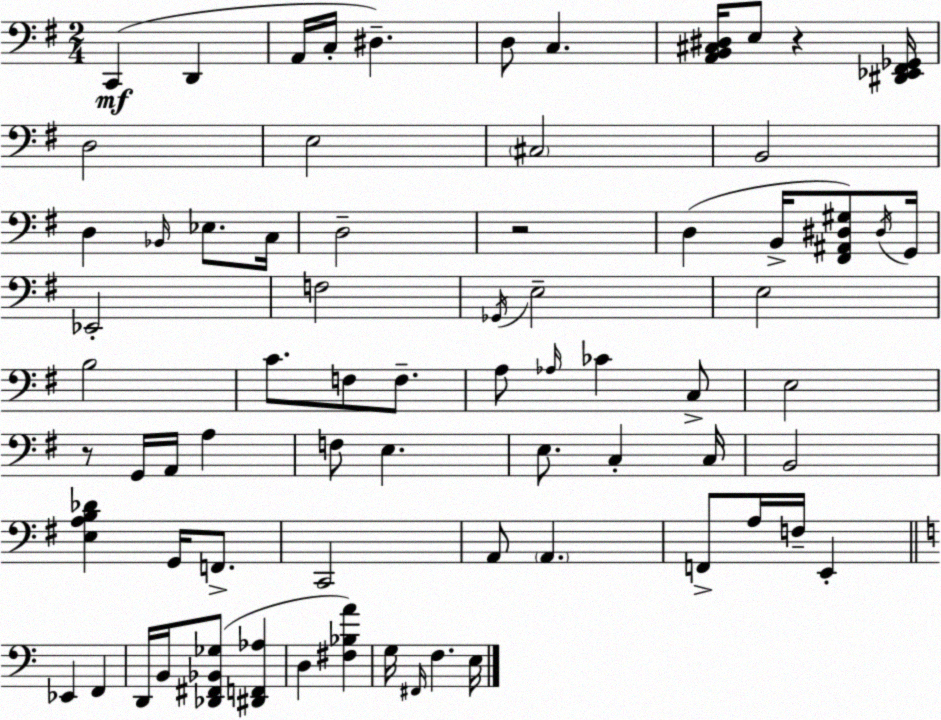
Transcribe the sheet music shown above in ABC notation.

X:1
T:
M:2/4
L:1/8
K:Em clef=bass
(!mf!C,,2 D,,2 | A,,/2 .C,/2 !tenuto!^D,3) | D, C,3 | [A,,B,,^C,^D,]/2 E, z2 [^D,,_E,,F,,_G,,]/2 |
D,4 | E,4 | ^C,4 | B,,4 |
D,2 {_B,,/2} _E,3/2 C,/2 | !tenuto!D,4 | z4 | (D,2 !accent!B,,/2 [F,,^A,,^D,^G,]) {/^D,/2} =G,,/2 |
._E,,4 | =F,4 | {/_G,,/2} !tenuto!E,4 | E,4 |
B,4 | C3/2 =F, !tenuto!=F,3/2 | A, {_A,/2} _C2 !accent!=C, | E,4 |
z G,,/2 A,,/2 A,2 | =F, E,3 | E,3/2 .C,2 C,/2 | B,,4 |
[E,A,B,_D]2 G,,/2 !accent!=F,,3/2 | C,,4 | A,, A,,3 | !accent!=F,, A,/2 !tenuto!=F,/2 .E,,2 ||
K:C clef=bass
_E,,2 F,,2 | D,,/2 B,,/2 ([_D,,^F,,_B,,_G,] [^D,,=F,,_A,]2 | D,2 [^F,_B,A]2) | G,/2 {^F,,/2} =F,3 E,/2 |]